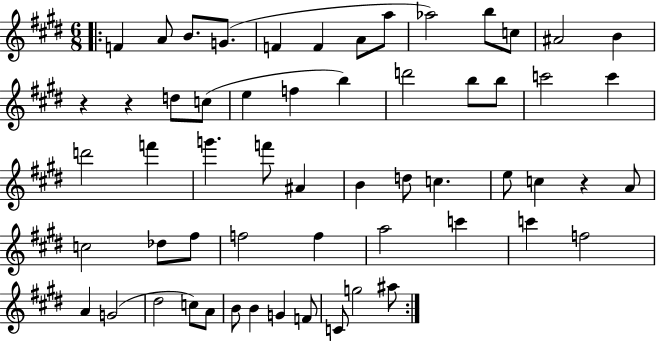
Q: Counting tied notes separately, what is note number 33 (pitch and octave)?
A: C5